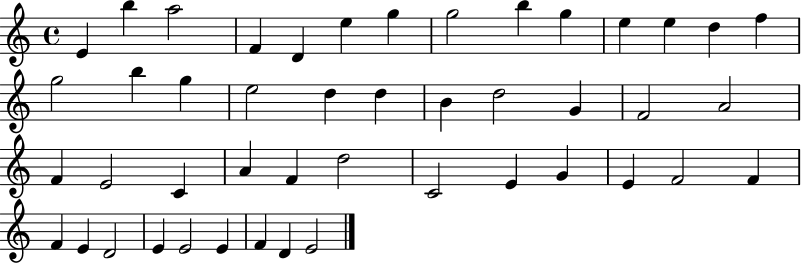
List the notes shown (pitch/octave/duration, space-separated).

E4/q B5/q A5/h F4/q D4/q E5/q G5/q G5/h B5/q G5/q E5/q E5/q D5/q F5/q G5/h B5/q G5/q E5/h D5/q D5/q B4/q D5/h G4/q F4/h A4/h F4/q E4/h C4/q A4/q F4/q D5/h C4/h E4/q G4/q E4/q F4/h F4/q F4/q E4/q D4/h E4/q E4/h E4/q F4/q D4/q E4/h